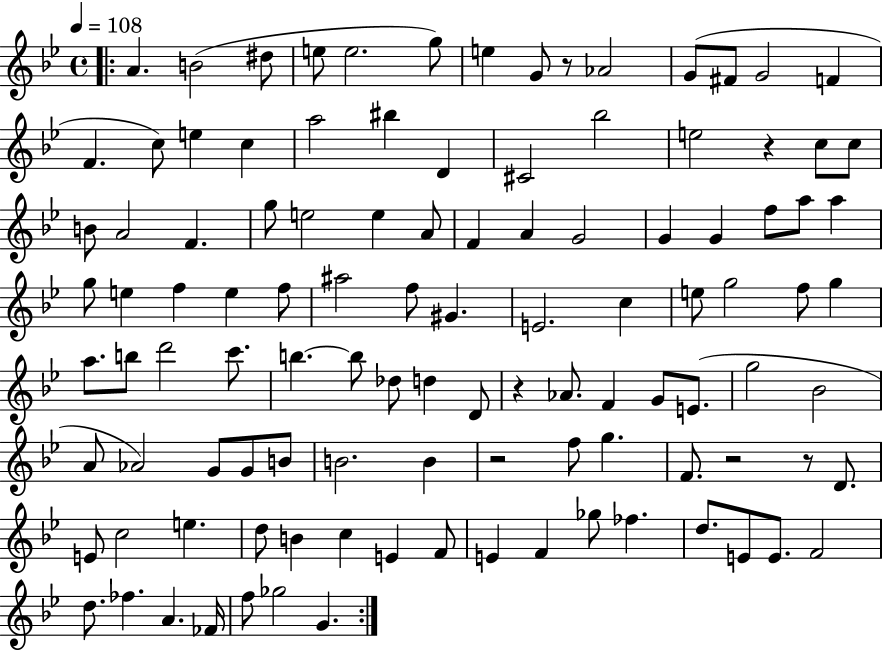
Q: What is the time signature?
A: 4/4